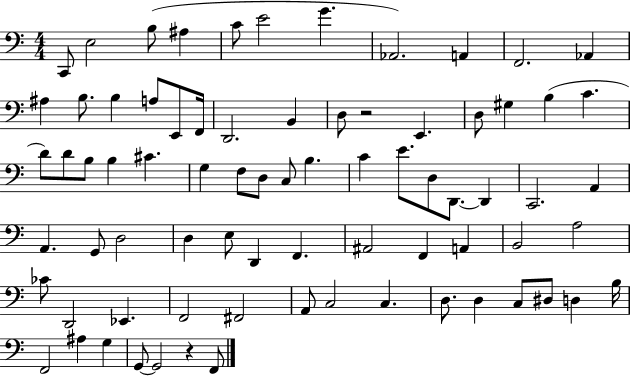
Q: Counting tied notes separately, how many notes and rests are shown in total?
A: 76